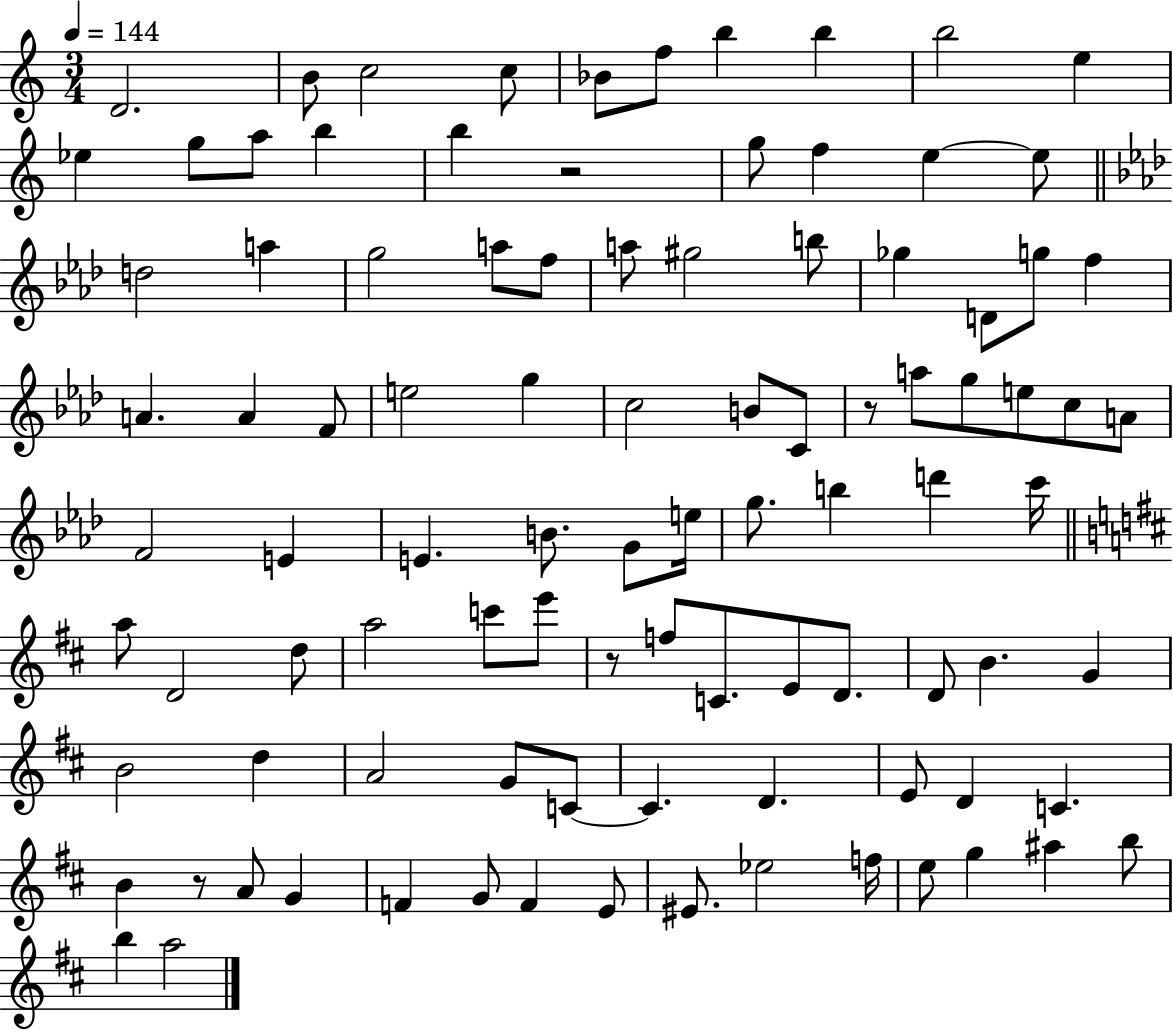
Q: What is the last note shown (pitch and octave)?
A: A5